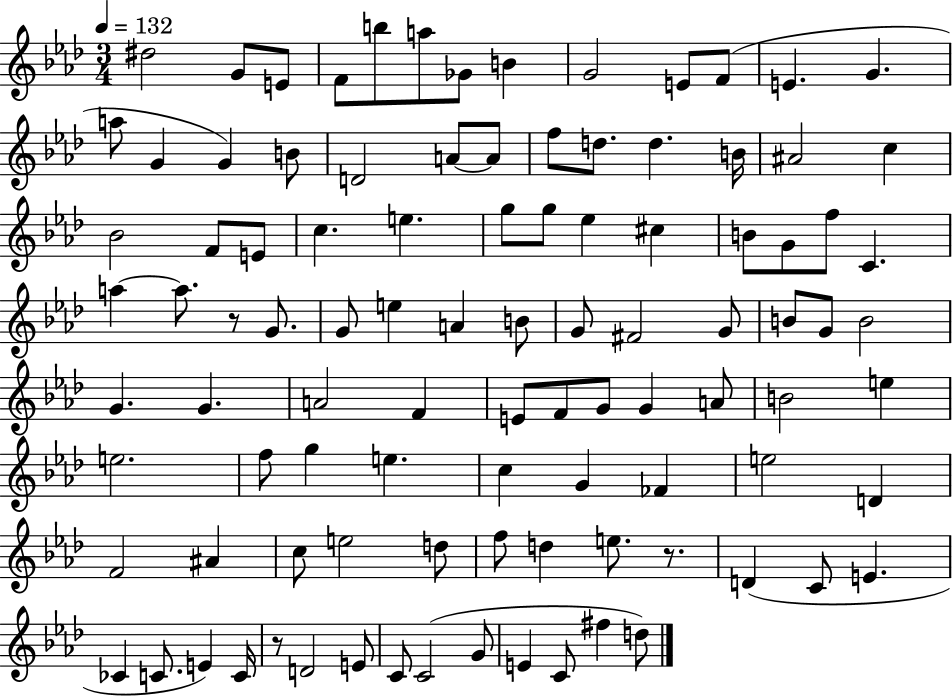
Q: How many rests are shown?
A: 3